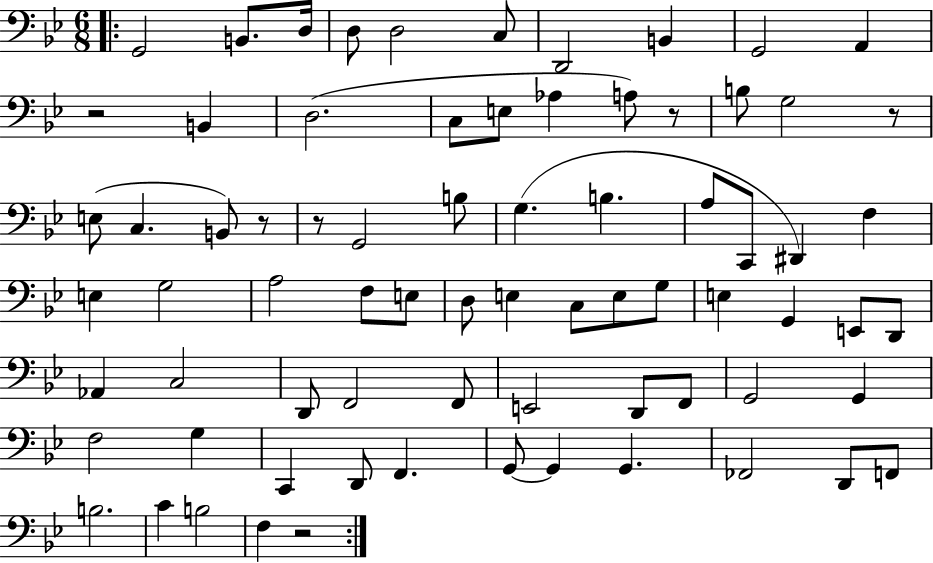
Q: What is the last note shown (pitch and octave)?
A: F3